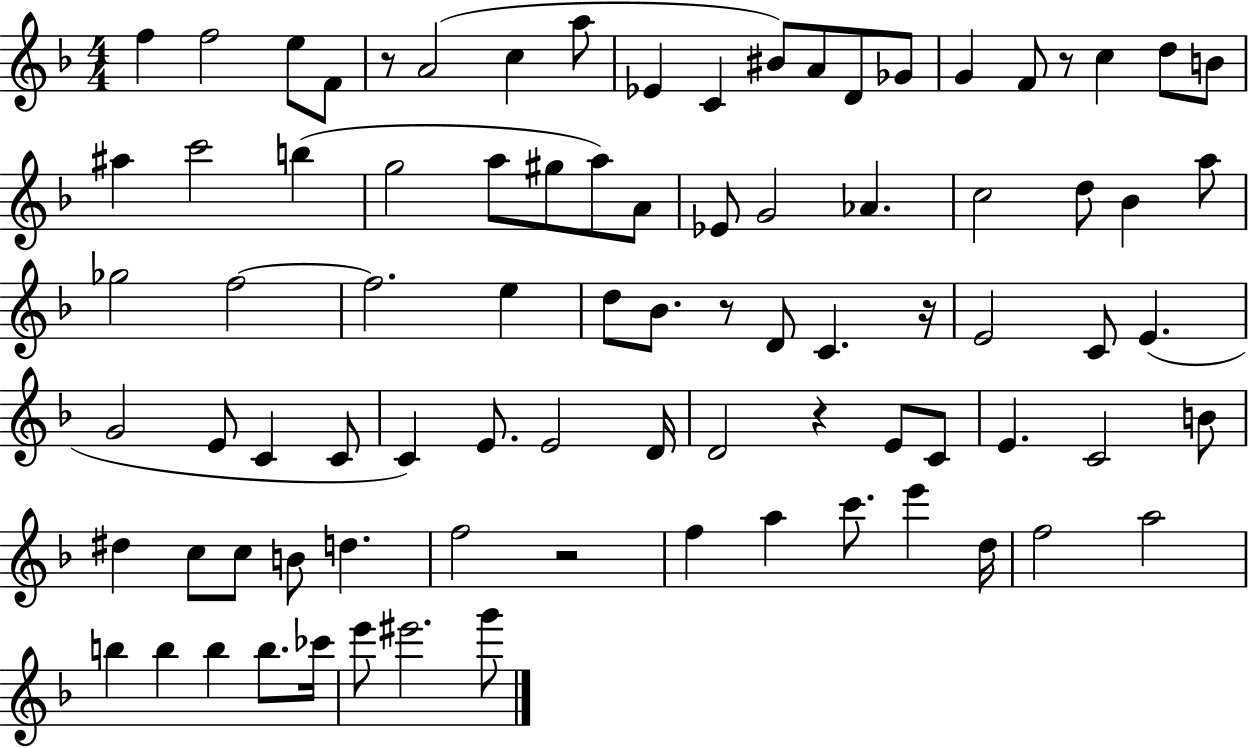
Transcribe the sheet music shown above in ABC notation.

X:1
T:
M:4/4
L:1/8
K:F
f2 f4 e F | z (A4 c2 a | _E2 C2 ^B) A D _G | G2 F z c2 d =B |
^a2 c'4 (=b2 | g4 a ^g a) A | _E G4 _A3 | c4 d B2 a |
_g4 f4- | f6 e2 | d B3/2 z D C3 z/2 | E4 C (E3 |
G4 E C2 C | C2) E3/2 E4 D/2 | D4 z2 E C | E3 C4 =B |
^d2 c c =B =d3 | f4 z4 | f2 a2 c'3/2 e'2 d/2 | f4 a4 |
=b2 =b2 =b2 =b3/2 _c'/2 | e' ^e'6 g' |]